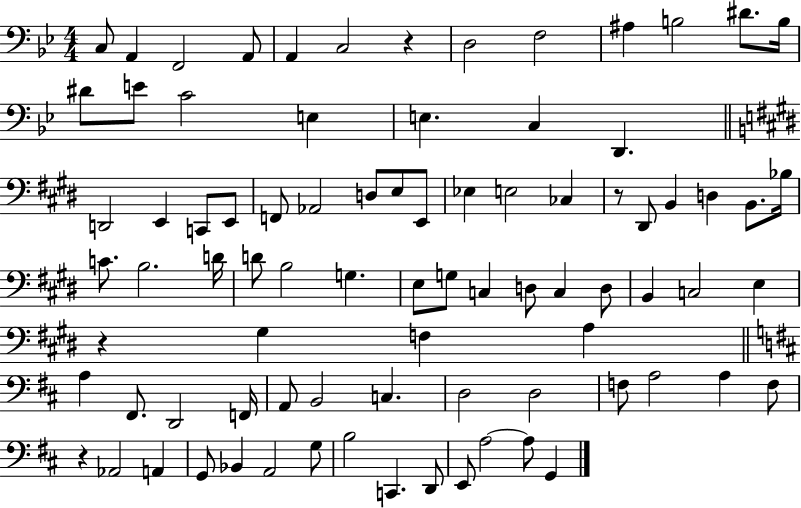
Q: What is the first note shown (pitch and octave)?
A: C3